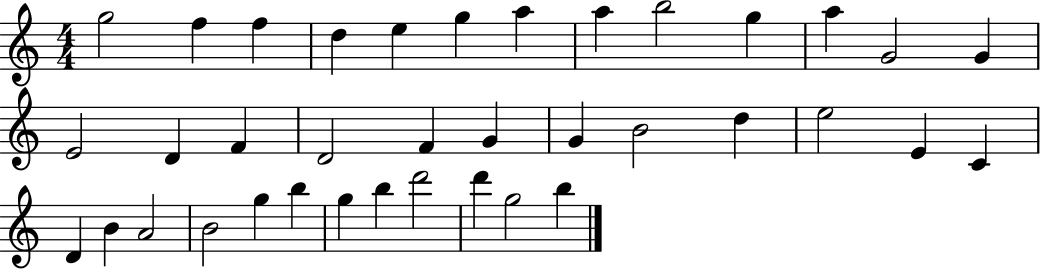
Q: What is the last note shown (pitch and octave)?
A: B5